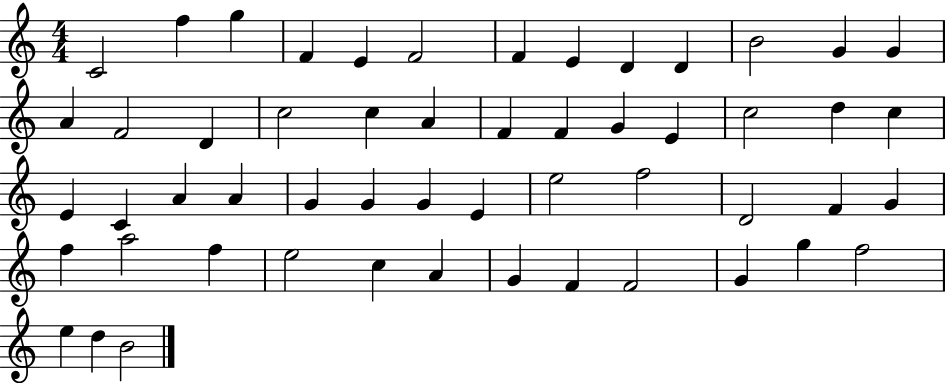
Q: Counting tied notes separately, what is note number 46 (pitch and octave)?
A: G4